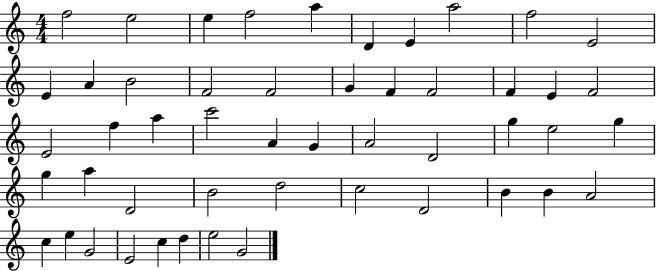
X:1
T:
M:4/4
L:1/8
K:C
f4 e4 | e2 f4 a2 | D2 E2 a4 | f4 E4 |
E2 A2 B4 | F4 F4 | G2 F2 F4 | F2 E2 F4 |
E4 f2 a2 | c'4 A2 G2 | A4 D4 | g2 e4 g2 |
g2 a2 D4 | B4 d4 | c4 D4 | B2 B2 A4 |
c2 e2 G4 | E4 c2 d2 | e4 G4 |]